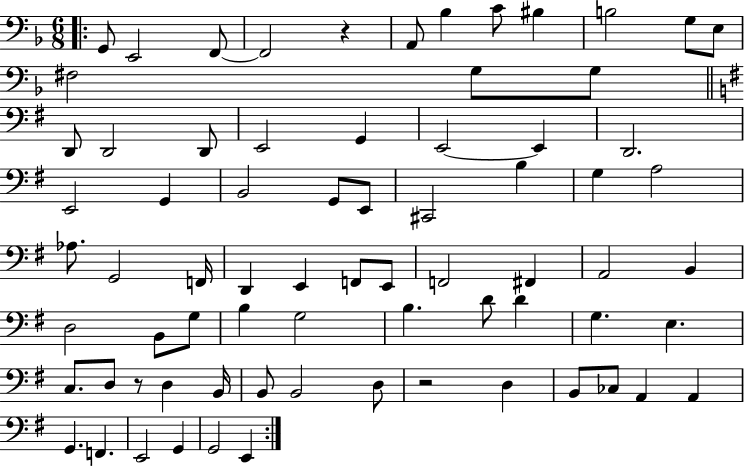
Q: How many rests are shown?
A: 3